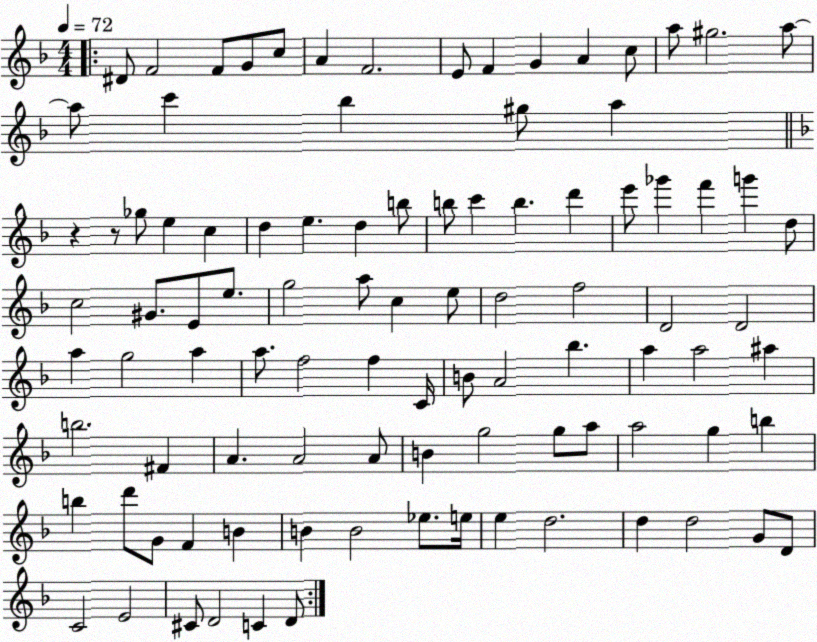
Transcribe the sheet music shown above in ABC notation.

X:1
T:
M:4/4
L:1/8
Q:1/4=72
K:F
|: ^D F4 F G c | A2 F6 | E F2 G2 A2 c | a ^g6 a- |
a c'2 b2 ^g a2 ||
K:Dm
z2 z _g e2 c2 | d2 e3 d2 =b | =b c'2 =b3 d'2 | e' _g'2 f'2 =g'2 d |
c4 ^G3/2 E e3/2 | g4 a c2 e | d4 f4 | D4 D4 |
a2 g4 a2 | a3/2 f4 f2 C/2 | =B A4 _b3 | a2 a4 ^a2 |
=b6 ^F2 | A3 A4 A | =B2 g4 g a | a4 g2 =b2 |
=b2 d' G F2 =B2 | =B2 =B4 _e3/2 =e/2 | e2 d6 | d2 d4 G D |
C4 E4 | ^C D4 =C2 D :|